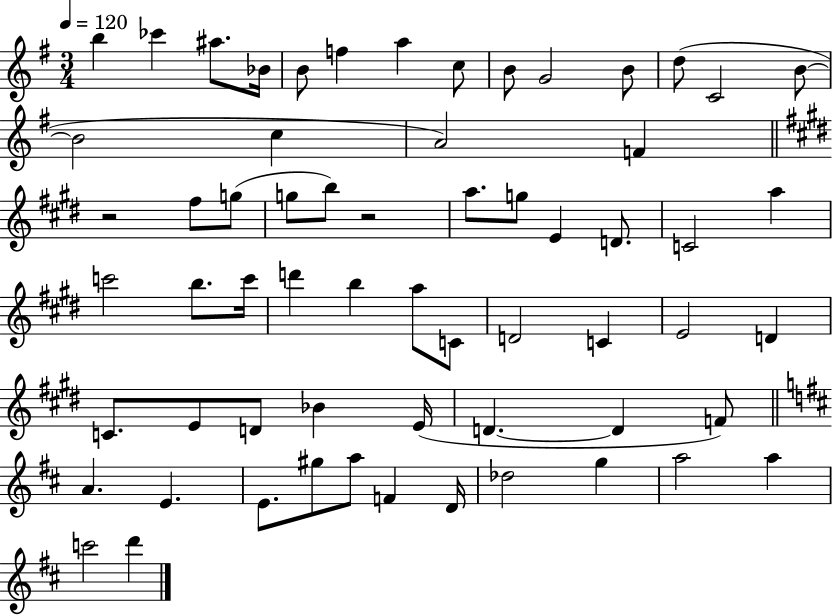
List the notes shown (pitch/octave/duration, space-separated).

B5/q Cb6/q A#5/e. Bb4/s B4/e F5/q A5/q C5/e B4/e G4/h B4/e D5/e C4/h B4/e B4/h C5/q A4/h F4/q R/h F#5/e G5/e G5/e B5/e R/h A5/e. G5/e E4/q D4/e. C4/h A5/q C6/h B5/e. C6/s D6/q B5/q A5/e C4/e D4/h C4/q E4/h D4/q C4/e. E4/e D4/e Bb4/q E4/s D4/q. D4/q F4/e A4/q. E4/q. E4/e. G#5/e A5/e F4/q D4/s Db5/h G5/q A5/h A5/q C6/h D6/q